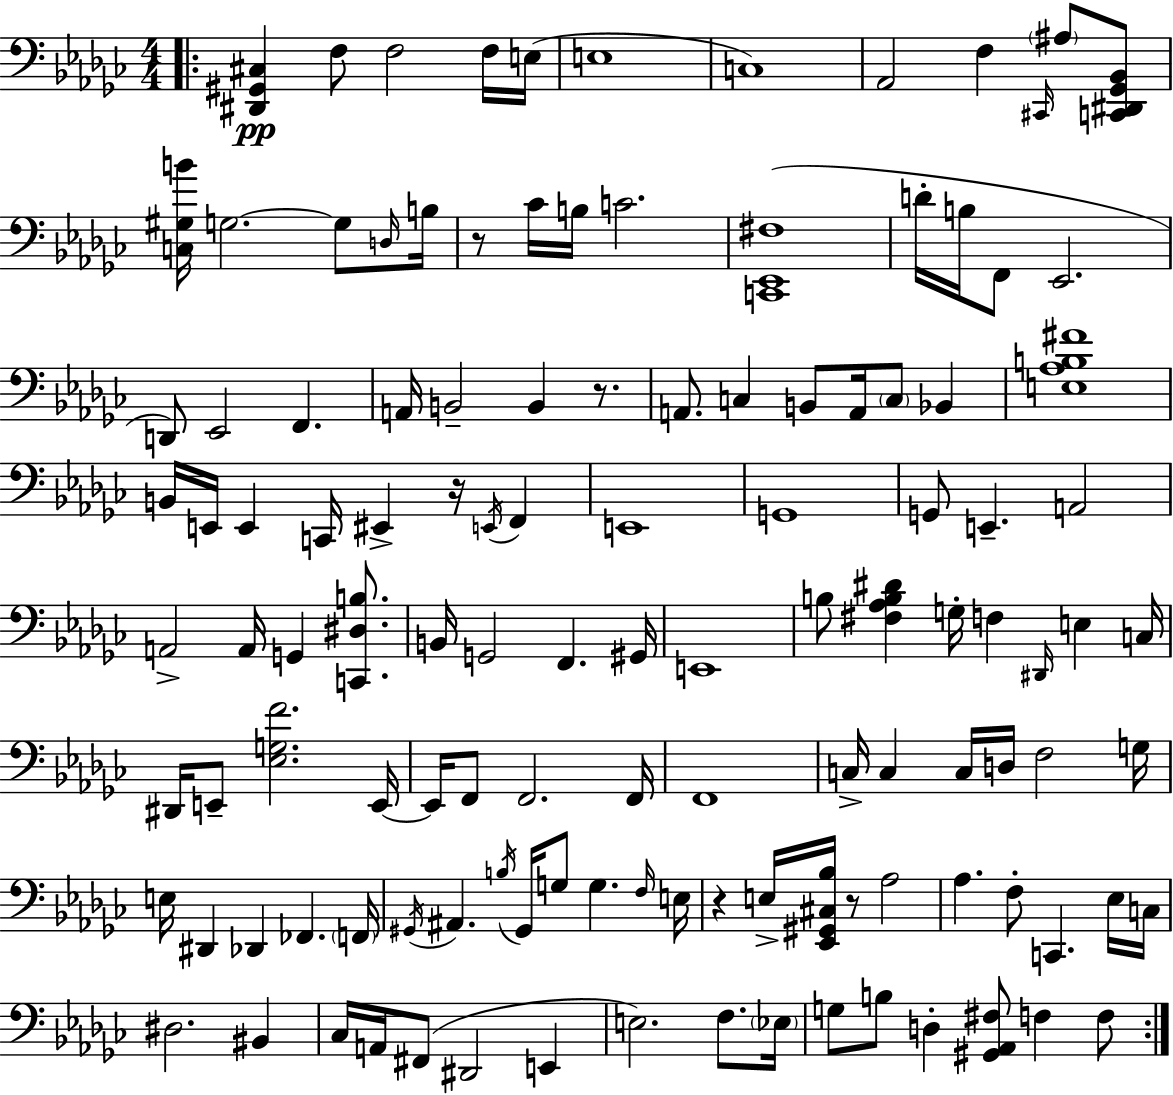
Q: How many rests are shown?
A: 5